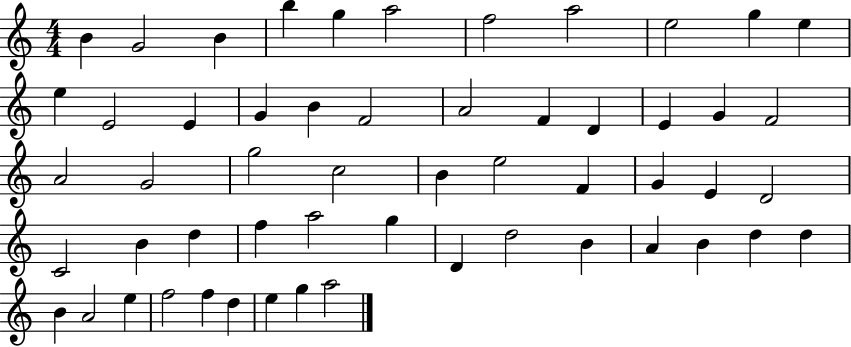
B4/q G4/h B4/q B5/q G5/q A5/h F5/h A5/h E5/h G5/q E5/q E5/q E4/h E4/q G4/q B4/q F4/h A4/h F4/q D4/q E4/q G4/q F4/h A4/h G4/h G5/h C5/h B4/q E5/h F4/q G4/q E4/q D4/h C4/h B4/q D5/q F5/q A5/h G5/q D4/q D5/h B4/q A4/q B4/q D5/q D5/q B4/q A4/h E5/q F5/h F5/q D5/q E5/q G5/q A5/h